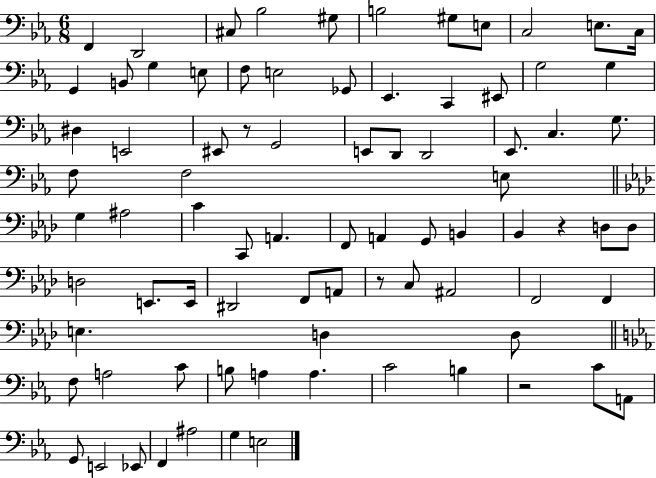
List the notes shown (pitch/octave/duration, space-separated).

F2/q D2/h C#3/e Bb3/h G#3/e B3/h G#3/e E3/e C3/h E3/e. C3/s G2/q B2/e G3/q E3/e F3/e E3/h Gb2/e Eb2/q. C2/q E#2/e G3/h G3/q D#3/q E2/h E#2/e R/e G2/h E2/e D2/e D2/h Eb2/e. C3/q. G3/e. F3/e F3/h E3/e G3/q A#3/h C4/q C2/e A2/q. F2/e A2/q G2/e B2/q Bb2/q R/q D3/e D3/e D3/h E2/e. E2/s D#2/h F2/e A2/e R/e C3/e A#2/h F2/h F2/q E3/q. D3/q D3/e F3/e A3/h C4/e B3/e A3/q A3/q. C4/h B3/q R/h C4/e A2/e G2/e E2/h Eb2/e F2/q A#3/h G3/q E3/h